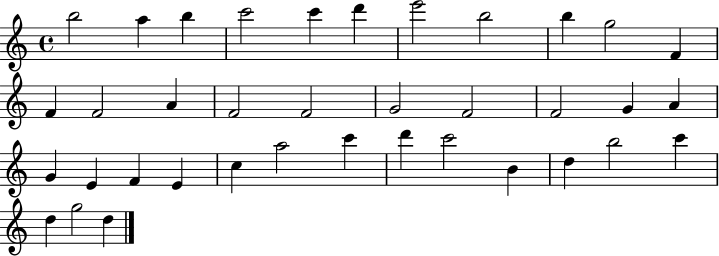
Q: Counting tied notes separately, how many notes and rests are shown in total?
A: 37